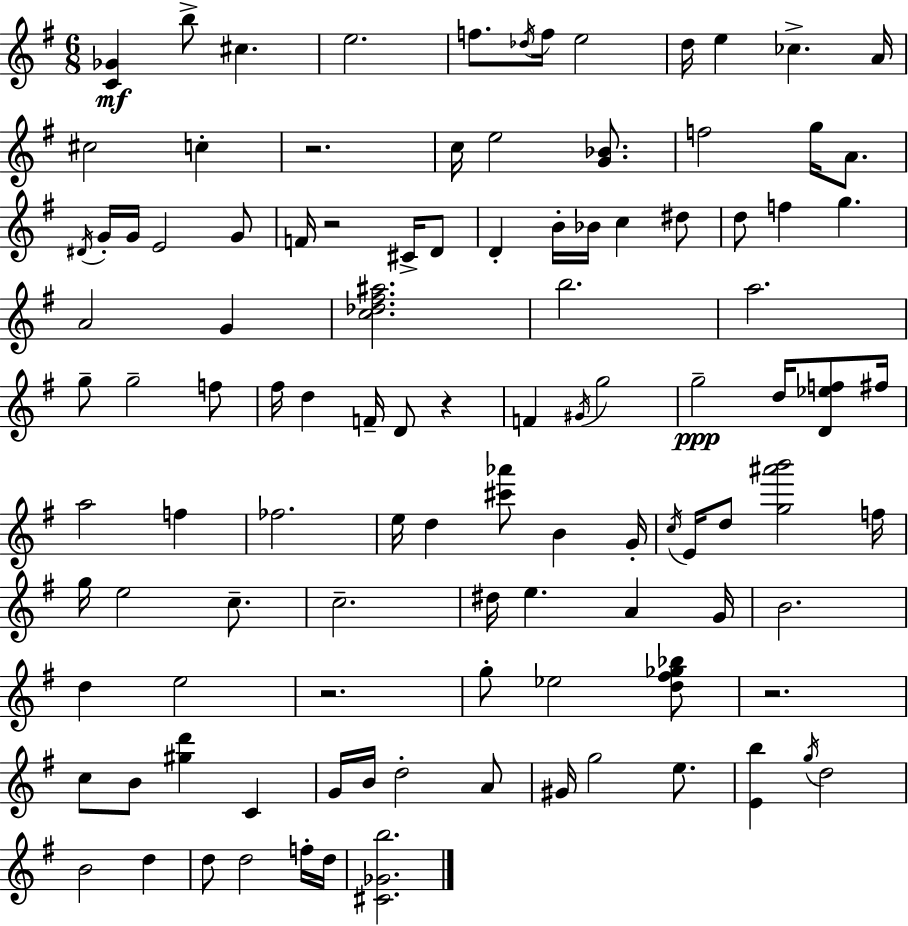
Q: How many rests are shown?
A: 5